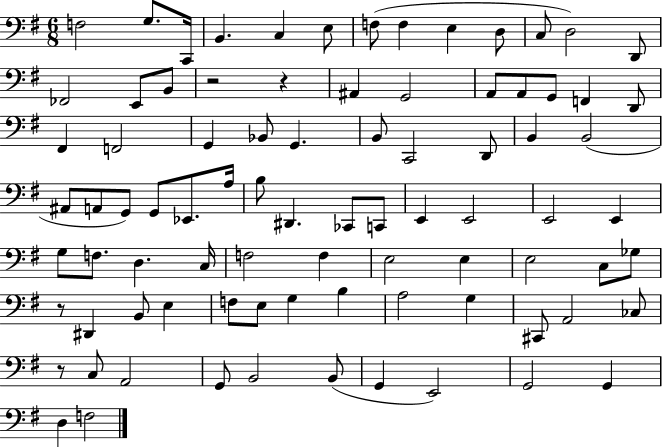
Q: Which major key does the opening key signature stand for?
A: G major